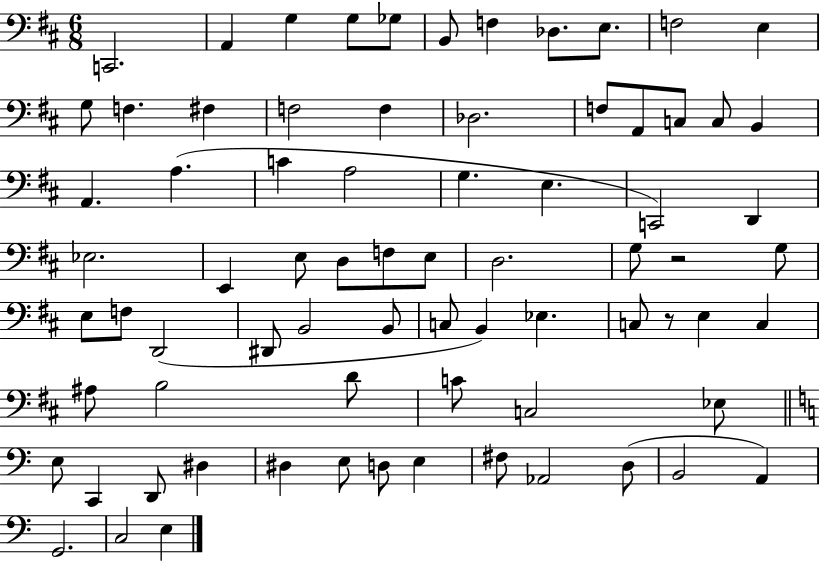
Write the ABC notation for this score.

X:1
T:
M:6/8
L:1/8
K:D clef=bass
=C,,6 | A,,2 G,2 G, _G, | B,, =F,2 _D,3/2 E,3/2 | =F,4 E,2 |
G, =F,3 ^F,2 | =F,4 =F,2 | _D,6 | =F, A,, =C, =C, B,,2 |
A,,3 (A,3 | =C2 A,4 | G,3 E,3 | =C,,4) D,,2 |
_E,6 | E,,2 E, D, =F, E, | D,6 | G, z4 G, |
E, =F, (D,,4 | ^D,, B,,4 B,, | =C, B,,2) _E,3 | =C, z E,2 =C,2 |
^A, B,4 D | =C =C,4 _E, ||
K:Am clef=bass
E, C,,2 D,, ^D,2 | ^D,2 E, =D, E,2 | ^F, _A,,4 (D, | B,,4 A,,2) |
G,,6 | C,4 E,2 |]